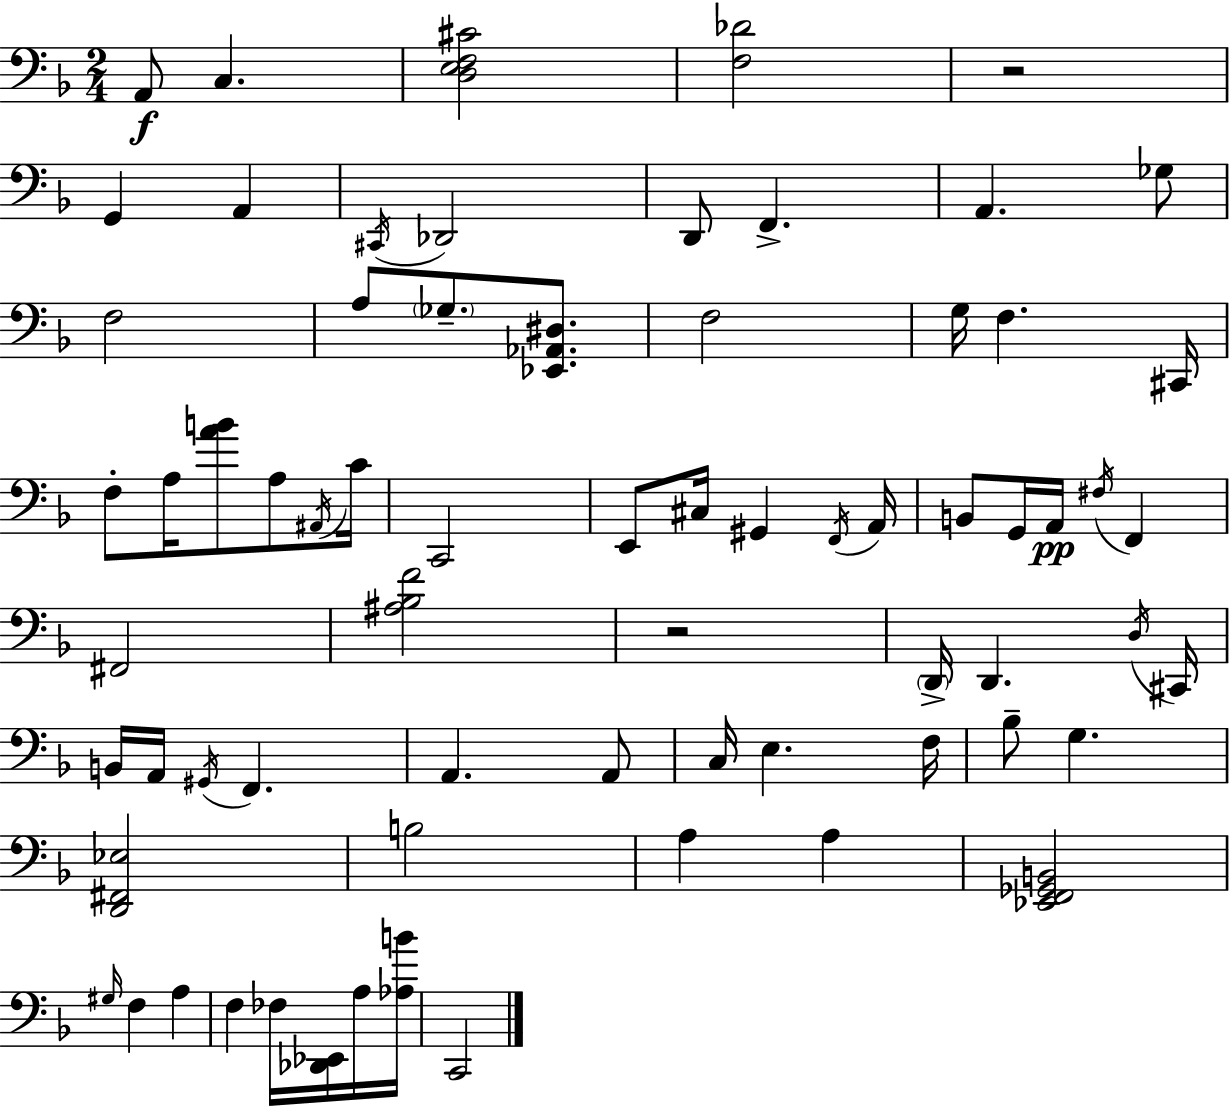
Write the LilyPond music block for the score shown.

{
  \clef bass
  \numericTimeSignature
  \time 2/4
  \key d \minor
  a,8\f c4. | <d e f cis'>2 | <f des'>2 | r2 | \break g,4 a,4 | \acciaccatura { cis,16 } des,2 | d,8 f,4.-> | a,4. ges8 | \break f2 | a8 \parenthesize ges8.-- <ees, aes, dis>8. | f2 | g16 f4. cis,16 | \break f8-. a16 <a' b'>8 a8 \acciaccatura { ais,16 } c'16 | c,2 | e,8 cis16 gis,4 \acciaccatura { f,16 } a,16 | b,8 g,16 a,16\pp \acciaccatura { fis16 } f,4 | \break fis,2 | <ais bes f'>2 | r2 | \parenthesize d,16-> d,4. \acciaccatura { d16 } cis,16 | \break b,16 a,16 \acciaccatura { gis,16 } f,4. | a,4. a,8 | c16 e4. f16 | bes8-- g4. | \break <d, fis, ees>2 | b2 | a4 a4 | <ees, f, ges, b,>2 | \break \grace { gis16 } f4 a4 | f4 fes16 <des, ees,>16 a16 <aes b'>16 | c,2 | \bar "|."
}